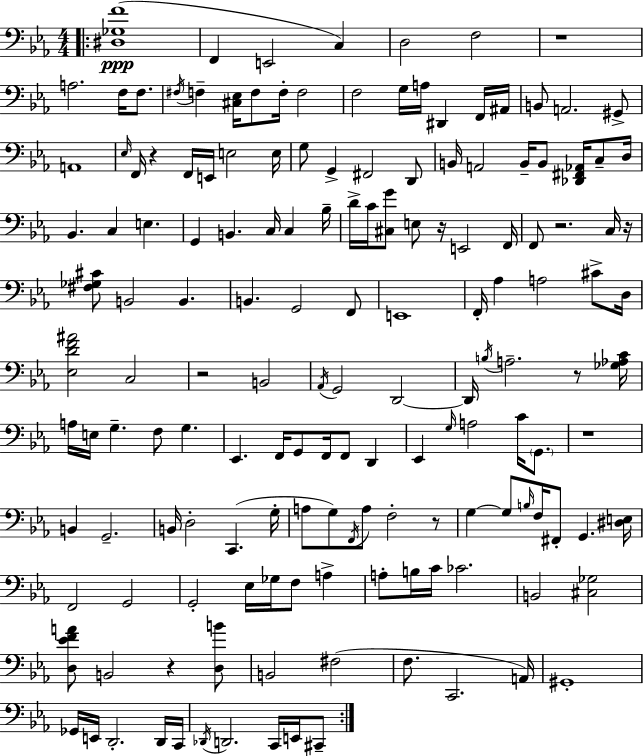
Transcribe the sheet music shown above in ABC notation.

X:1
T:
M:4/4
L:1/8
K:Eb clef=bass
|: (!ppp![^D,_G,F]8 | F,,2 =E,,4 C,2) | D,4 F,4 | z8 |
=A,6 F,/2 F,3/2 | {/^F,/2} !tenuto!=F,2 [^C,E,]/2 =F, .=F,/2 =F,4 | F,4 G,/2 =A,/2 ^D,,2 F,,/2 ^A,,/2 | =B,, =A,,6 !accent!^G,, |
=A,,8 | {E,/2} F,,/2 z2 F,,/2 =E,,/2 =E,4 =E,/2 | G, !accent!G,,2 ^F,,4 D,, | =B,,/2 =A,,4 !tenuto!=B,,/2 =B,, [_D,,^F,,_A,,]/2 !tenuto!C, =D,/2 |
B,,3 C,2 =E,3 | G,,2 =B,,3 C,/2 C,2 !tenuto!_B,/2 | !accent!D/2 C/2 [^C,G] =E, z/2 =E,,4 F,,/2 | F,, z6 C,/2 z/2 |
[^F,_G,^C] =B,,4 =B,,3 | =B,,3 G,,4 F,, | =E,,8 | .F,,/2 A,2 =A,4 !accent!^C D,/2 |
[E,DF^A]4 C,4 | z4 =B,,4 | {/A,,/2} G,,4 D,,4- | D,,/2 {/=B,/2} !tenuto!=A,6 z [_G,_A,C]/2 |
=A,/2 =E,/2 !tenuto!G,3 F, G,3 | E,,3 F,,/2 G,, F,,/2 F,, D,,2 | E,,2 {G,/2} =A,4 C/2 G,,3/2 | z8 |
=B,,2 !tenuto!G,,6 | =B,,/2 .D,4 (C,,3 .G,/2 | =A, G,) {/F,,/2} =A, .F,4 z | G,2- G, {=B,/2} F,/2 .^F,, G,,3 [^D,=E,]/2 |
F,,4 G,,4 | .G,,4 E,/2 _G,/2 F, !accent!=A,2 | .=A, =B,/2 C/2 _C6 | =B,,4 [^C,_G,]4 |
[D,EF=A] =B,,4 z2 [D,=B] | =B,,4 (^F,4 | F,3/2 C,,6 =A,,/2) | .^G,,8 |
_G,,/2 =E,,/2 .D,,6 D,,/2 C,,/2 | {/_D,,/2} =D,,6 C,,/2 =E,,/2 !tenuto!^C,, :|